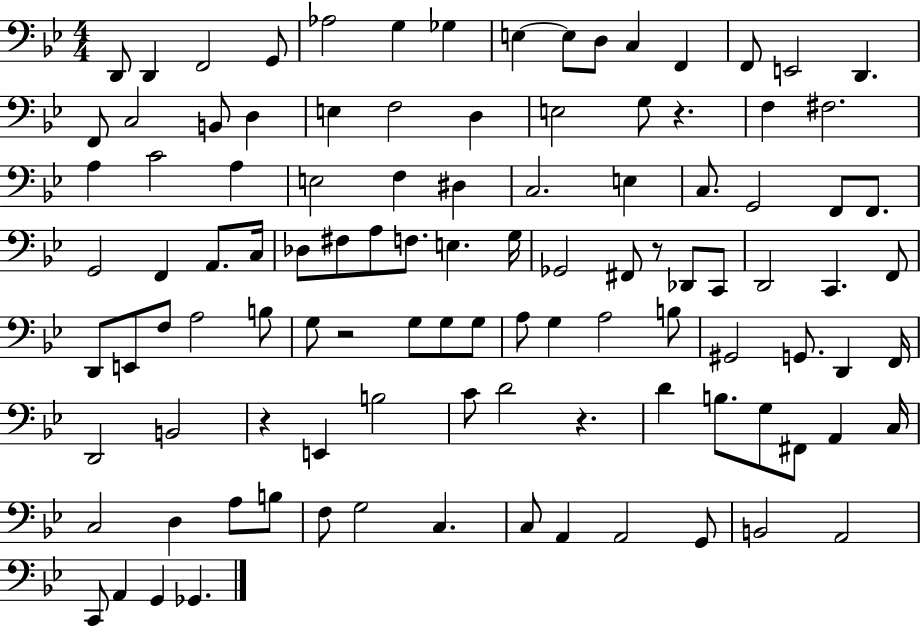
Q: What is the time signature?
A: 4/4